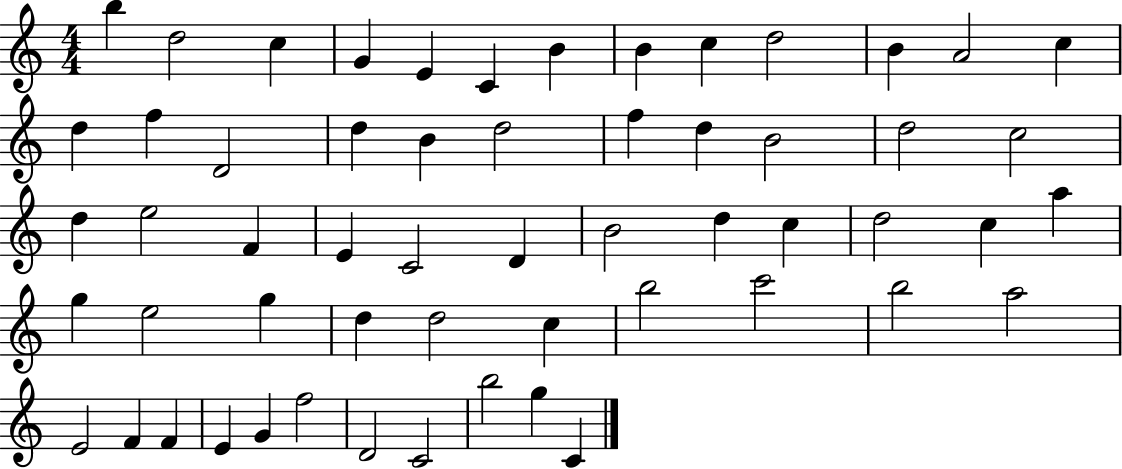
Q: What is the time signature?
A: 4/4